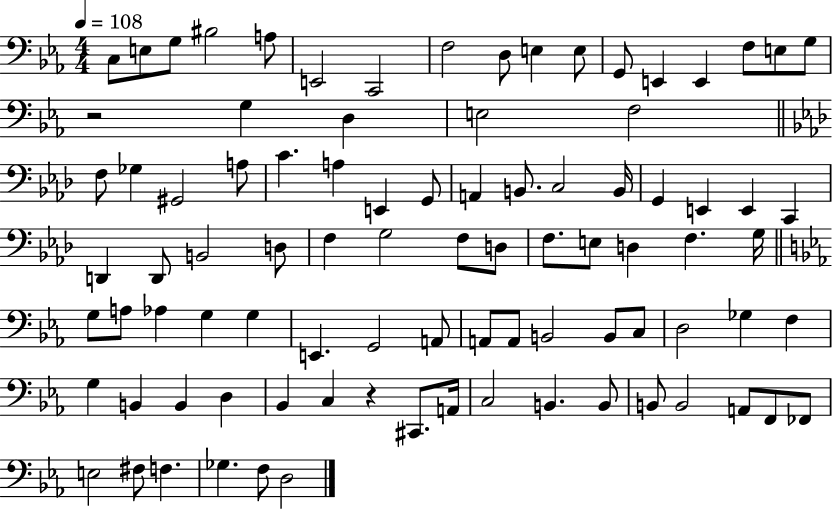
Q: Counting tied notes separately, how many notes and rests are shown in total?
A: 90